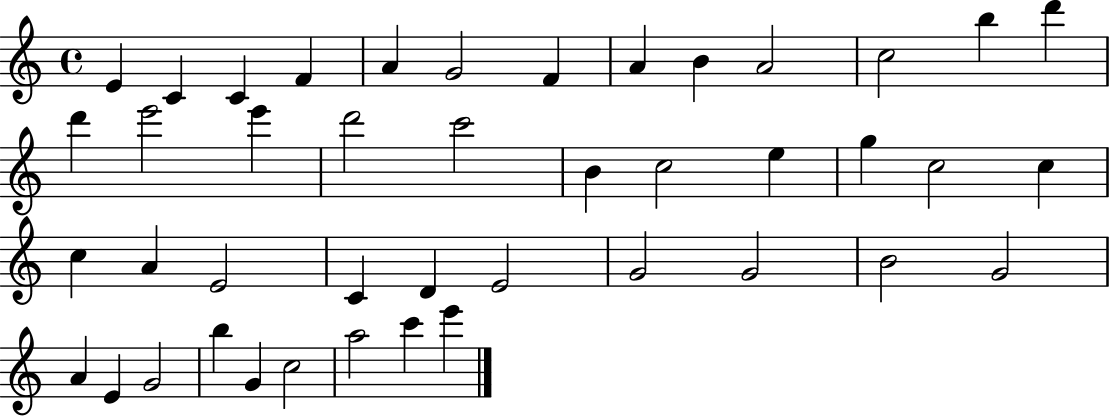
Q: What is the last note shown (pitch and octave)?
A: E6